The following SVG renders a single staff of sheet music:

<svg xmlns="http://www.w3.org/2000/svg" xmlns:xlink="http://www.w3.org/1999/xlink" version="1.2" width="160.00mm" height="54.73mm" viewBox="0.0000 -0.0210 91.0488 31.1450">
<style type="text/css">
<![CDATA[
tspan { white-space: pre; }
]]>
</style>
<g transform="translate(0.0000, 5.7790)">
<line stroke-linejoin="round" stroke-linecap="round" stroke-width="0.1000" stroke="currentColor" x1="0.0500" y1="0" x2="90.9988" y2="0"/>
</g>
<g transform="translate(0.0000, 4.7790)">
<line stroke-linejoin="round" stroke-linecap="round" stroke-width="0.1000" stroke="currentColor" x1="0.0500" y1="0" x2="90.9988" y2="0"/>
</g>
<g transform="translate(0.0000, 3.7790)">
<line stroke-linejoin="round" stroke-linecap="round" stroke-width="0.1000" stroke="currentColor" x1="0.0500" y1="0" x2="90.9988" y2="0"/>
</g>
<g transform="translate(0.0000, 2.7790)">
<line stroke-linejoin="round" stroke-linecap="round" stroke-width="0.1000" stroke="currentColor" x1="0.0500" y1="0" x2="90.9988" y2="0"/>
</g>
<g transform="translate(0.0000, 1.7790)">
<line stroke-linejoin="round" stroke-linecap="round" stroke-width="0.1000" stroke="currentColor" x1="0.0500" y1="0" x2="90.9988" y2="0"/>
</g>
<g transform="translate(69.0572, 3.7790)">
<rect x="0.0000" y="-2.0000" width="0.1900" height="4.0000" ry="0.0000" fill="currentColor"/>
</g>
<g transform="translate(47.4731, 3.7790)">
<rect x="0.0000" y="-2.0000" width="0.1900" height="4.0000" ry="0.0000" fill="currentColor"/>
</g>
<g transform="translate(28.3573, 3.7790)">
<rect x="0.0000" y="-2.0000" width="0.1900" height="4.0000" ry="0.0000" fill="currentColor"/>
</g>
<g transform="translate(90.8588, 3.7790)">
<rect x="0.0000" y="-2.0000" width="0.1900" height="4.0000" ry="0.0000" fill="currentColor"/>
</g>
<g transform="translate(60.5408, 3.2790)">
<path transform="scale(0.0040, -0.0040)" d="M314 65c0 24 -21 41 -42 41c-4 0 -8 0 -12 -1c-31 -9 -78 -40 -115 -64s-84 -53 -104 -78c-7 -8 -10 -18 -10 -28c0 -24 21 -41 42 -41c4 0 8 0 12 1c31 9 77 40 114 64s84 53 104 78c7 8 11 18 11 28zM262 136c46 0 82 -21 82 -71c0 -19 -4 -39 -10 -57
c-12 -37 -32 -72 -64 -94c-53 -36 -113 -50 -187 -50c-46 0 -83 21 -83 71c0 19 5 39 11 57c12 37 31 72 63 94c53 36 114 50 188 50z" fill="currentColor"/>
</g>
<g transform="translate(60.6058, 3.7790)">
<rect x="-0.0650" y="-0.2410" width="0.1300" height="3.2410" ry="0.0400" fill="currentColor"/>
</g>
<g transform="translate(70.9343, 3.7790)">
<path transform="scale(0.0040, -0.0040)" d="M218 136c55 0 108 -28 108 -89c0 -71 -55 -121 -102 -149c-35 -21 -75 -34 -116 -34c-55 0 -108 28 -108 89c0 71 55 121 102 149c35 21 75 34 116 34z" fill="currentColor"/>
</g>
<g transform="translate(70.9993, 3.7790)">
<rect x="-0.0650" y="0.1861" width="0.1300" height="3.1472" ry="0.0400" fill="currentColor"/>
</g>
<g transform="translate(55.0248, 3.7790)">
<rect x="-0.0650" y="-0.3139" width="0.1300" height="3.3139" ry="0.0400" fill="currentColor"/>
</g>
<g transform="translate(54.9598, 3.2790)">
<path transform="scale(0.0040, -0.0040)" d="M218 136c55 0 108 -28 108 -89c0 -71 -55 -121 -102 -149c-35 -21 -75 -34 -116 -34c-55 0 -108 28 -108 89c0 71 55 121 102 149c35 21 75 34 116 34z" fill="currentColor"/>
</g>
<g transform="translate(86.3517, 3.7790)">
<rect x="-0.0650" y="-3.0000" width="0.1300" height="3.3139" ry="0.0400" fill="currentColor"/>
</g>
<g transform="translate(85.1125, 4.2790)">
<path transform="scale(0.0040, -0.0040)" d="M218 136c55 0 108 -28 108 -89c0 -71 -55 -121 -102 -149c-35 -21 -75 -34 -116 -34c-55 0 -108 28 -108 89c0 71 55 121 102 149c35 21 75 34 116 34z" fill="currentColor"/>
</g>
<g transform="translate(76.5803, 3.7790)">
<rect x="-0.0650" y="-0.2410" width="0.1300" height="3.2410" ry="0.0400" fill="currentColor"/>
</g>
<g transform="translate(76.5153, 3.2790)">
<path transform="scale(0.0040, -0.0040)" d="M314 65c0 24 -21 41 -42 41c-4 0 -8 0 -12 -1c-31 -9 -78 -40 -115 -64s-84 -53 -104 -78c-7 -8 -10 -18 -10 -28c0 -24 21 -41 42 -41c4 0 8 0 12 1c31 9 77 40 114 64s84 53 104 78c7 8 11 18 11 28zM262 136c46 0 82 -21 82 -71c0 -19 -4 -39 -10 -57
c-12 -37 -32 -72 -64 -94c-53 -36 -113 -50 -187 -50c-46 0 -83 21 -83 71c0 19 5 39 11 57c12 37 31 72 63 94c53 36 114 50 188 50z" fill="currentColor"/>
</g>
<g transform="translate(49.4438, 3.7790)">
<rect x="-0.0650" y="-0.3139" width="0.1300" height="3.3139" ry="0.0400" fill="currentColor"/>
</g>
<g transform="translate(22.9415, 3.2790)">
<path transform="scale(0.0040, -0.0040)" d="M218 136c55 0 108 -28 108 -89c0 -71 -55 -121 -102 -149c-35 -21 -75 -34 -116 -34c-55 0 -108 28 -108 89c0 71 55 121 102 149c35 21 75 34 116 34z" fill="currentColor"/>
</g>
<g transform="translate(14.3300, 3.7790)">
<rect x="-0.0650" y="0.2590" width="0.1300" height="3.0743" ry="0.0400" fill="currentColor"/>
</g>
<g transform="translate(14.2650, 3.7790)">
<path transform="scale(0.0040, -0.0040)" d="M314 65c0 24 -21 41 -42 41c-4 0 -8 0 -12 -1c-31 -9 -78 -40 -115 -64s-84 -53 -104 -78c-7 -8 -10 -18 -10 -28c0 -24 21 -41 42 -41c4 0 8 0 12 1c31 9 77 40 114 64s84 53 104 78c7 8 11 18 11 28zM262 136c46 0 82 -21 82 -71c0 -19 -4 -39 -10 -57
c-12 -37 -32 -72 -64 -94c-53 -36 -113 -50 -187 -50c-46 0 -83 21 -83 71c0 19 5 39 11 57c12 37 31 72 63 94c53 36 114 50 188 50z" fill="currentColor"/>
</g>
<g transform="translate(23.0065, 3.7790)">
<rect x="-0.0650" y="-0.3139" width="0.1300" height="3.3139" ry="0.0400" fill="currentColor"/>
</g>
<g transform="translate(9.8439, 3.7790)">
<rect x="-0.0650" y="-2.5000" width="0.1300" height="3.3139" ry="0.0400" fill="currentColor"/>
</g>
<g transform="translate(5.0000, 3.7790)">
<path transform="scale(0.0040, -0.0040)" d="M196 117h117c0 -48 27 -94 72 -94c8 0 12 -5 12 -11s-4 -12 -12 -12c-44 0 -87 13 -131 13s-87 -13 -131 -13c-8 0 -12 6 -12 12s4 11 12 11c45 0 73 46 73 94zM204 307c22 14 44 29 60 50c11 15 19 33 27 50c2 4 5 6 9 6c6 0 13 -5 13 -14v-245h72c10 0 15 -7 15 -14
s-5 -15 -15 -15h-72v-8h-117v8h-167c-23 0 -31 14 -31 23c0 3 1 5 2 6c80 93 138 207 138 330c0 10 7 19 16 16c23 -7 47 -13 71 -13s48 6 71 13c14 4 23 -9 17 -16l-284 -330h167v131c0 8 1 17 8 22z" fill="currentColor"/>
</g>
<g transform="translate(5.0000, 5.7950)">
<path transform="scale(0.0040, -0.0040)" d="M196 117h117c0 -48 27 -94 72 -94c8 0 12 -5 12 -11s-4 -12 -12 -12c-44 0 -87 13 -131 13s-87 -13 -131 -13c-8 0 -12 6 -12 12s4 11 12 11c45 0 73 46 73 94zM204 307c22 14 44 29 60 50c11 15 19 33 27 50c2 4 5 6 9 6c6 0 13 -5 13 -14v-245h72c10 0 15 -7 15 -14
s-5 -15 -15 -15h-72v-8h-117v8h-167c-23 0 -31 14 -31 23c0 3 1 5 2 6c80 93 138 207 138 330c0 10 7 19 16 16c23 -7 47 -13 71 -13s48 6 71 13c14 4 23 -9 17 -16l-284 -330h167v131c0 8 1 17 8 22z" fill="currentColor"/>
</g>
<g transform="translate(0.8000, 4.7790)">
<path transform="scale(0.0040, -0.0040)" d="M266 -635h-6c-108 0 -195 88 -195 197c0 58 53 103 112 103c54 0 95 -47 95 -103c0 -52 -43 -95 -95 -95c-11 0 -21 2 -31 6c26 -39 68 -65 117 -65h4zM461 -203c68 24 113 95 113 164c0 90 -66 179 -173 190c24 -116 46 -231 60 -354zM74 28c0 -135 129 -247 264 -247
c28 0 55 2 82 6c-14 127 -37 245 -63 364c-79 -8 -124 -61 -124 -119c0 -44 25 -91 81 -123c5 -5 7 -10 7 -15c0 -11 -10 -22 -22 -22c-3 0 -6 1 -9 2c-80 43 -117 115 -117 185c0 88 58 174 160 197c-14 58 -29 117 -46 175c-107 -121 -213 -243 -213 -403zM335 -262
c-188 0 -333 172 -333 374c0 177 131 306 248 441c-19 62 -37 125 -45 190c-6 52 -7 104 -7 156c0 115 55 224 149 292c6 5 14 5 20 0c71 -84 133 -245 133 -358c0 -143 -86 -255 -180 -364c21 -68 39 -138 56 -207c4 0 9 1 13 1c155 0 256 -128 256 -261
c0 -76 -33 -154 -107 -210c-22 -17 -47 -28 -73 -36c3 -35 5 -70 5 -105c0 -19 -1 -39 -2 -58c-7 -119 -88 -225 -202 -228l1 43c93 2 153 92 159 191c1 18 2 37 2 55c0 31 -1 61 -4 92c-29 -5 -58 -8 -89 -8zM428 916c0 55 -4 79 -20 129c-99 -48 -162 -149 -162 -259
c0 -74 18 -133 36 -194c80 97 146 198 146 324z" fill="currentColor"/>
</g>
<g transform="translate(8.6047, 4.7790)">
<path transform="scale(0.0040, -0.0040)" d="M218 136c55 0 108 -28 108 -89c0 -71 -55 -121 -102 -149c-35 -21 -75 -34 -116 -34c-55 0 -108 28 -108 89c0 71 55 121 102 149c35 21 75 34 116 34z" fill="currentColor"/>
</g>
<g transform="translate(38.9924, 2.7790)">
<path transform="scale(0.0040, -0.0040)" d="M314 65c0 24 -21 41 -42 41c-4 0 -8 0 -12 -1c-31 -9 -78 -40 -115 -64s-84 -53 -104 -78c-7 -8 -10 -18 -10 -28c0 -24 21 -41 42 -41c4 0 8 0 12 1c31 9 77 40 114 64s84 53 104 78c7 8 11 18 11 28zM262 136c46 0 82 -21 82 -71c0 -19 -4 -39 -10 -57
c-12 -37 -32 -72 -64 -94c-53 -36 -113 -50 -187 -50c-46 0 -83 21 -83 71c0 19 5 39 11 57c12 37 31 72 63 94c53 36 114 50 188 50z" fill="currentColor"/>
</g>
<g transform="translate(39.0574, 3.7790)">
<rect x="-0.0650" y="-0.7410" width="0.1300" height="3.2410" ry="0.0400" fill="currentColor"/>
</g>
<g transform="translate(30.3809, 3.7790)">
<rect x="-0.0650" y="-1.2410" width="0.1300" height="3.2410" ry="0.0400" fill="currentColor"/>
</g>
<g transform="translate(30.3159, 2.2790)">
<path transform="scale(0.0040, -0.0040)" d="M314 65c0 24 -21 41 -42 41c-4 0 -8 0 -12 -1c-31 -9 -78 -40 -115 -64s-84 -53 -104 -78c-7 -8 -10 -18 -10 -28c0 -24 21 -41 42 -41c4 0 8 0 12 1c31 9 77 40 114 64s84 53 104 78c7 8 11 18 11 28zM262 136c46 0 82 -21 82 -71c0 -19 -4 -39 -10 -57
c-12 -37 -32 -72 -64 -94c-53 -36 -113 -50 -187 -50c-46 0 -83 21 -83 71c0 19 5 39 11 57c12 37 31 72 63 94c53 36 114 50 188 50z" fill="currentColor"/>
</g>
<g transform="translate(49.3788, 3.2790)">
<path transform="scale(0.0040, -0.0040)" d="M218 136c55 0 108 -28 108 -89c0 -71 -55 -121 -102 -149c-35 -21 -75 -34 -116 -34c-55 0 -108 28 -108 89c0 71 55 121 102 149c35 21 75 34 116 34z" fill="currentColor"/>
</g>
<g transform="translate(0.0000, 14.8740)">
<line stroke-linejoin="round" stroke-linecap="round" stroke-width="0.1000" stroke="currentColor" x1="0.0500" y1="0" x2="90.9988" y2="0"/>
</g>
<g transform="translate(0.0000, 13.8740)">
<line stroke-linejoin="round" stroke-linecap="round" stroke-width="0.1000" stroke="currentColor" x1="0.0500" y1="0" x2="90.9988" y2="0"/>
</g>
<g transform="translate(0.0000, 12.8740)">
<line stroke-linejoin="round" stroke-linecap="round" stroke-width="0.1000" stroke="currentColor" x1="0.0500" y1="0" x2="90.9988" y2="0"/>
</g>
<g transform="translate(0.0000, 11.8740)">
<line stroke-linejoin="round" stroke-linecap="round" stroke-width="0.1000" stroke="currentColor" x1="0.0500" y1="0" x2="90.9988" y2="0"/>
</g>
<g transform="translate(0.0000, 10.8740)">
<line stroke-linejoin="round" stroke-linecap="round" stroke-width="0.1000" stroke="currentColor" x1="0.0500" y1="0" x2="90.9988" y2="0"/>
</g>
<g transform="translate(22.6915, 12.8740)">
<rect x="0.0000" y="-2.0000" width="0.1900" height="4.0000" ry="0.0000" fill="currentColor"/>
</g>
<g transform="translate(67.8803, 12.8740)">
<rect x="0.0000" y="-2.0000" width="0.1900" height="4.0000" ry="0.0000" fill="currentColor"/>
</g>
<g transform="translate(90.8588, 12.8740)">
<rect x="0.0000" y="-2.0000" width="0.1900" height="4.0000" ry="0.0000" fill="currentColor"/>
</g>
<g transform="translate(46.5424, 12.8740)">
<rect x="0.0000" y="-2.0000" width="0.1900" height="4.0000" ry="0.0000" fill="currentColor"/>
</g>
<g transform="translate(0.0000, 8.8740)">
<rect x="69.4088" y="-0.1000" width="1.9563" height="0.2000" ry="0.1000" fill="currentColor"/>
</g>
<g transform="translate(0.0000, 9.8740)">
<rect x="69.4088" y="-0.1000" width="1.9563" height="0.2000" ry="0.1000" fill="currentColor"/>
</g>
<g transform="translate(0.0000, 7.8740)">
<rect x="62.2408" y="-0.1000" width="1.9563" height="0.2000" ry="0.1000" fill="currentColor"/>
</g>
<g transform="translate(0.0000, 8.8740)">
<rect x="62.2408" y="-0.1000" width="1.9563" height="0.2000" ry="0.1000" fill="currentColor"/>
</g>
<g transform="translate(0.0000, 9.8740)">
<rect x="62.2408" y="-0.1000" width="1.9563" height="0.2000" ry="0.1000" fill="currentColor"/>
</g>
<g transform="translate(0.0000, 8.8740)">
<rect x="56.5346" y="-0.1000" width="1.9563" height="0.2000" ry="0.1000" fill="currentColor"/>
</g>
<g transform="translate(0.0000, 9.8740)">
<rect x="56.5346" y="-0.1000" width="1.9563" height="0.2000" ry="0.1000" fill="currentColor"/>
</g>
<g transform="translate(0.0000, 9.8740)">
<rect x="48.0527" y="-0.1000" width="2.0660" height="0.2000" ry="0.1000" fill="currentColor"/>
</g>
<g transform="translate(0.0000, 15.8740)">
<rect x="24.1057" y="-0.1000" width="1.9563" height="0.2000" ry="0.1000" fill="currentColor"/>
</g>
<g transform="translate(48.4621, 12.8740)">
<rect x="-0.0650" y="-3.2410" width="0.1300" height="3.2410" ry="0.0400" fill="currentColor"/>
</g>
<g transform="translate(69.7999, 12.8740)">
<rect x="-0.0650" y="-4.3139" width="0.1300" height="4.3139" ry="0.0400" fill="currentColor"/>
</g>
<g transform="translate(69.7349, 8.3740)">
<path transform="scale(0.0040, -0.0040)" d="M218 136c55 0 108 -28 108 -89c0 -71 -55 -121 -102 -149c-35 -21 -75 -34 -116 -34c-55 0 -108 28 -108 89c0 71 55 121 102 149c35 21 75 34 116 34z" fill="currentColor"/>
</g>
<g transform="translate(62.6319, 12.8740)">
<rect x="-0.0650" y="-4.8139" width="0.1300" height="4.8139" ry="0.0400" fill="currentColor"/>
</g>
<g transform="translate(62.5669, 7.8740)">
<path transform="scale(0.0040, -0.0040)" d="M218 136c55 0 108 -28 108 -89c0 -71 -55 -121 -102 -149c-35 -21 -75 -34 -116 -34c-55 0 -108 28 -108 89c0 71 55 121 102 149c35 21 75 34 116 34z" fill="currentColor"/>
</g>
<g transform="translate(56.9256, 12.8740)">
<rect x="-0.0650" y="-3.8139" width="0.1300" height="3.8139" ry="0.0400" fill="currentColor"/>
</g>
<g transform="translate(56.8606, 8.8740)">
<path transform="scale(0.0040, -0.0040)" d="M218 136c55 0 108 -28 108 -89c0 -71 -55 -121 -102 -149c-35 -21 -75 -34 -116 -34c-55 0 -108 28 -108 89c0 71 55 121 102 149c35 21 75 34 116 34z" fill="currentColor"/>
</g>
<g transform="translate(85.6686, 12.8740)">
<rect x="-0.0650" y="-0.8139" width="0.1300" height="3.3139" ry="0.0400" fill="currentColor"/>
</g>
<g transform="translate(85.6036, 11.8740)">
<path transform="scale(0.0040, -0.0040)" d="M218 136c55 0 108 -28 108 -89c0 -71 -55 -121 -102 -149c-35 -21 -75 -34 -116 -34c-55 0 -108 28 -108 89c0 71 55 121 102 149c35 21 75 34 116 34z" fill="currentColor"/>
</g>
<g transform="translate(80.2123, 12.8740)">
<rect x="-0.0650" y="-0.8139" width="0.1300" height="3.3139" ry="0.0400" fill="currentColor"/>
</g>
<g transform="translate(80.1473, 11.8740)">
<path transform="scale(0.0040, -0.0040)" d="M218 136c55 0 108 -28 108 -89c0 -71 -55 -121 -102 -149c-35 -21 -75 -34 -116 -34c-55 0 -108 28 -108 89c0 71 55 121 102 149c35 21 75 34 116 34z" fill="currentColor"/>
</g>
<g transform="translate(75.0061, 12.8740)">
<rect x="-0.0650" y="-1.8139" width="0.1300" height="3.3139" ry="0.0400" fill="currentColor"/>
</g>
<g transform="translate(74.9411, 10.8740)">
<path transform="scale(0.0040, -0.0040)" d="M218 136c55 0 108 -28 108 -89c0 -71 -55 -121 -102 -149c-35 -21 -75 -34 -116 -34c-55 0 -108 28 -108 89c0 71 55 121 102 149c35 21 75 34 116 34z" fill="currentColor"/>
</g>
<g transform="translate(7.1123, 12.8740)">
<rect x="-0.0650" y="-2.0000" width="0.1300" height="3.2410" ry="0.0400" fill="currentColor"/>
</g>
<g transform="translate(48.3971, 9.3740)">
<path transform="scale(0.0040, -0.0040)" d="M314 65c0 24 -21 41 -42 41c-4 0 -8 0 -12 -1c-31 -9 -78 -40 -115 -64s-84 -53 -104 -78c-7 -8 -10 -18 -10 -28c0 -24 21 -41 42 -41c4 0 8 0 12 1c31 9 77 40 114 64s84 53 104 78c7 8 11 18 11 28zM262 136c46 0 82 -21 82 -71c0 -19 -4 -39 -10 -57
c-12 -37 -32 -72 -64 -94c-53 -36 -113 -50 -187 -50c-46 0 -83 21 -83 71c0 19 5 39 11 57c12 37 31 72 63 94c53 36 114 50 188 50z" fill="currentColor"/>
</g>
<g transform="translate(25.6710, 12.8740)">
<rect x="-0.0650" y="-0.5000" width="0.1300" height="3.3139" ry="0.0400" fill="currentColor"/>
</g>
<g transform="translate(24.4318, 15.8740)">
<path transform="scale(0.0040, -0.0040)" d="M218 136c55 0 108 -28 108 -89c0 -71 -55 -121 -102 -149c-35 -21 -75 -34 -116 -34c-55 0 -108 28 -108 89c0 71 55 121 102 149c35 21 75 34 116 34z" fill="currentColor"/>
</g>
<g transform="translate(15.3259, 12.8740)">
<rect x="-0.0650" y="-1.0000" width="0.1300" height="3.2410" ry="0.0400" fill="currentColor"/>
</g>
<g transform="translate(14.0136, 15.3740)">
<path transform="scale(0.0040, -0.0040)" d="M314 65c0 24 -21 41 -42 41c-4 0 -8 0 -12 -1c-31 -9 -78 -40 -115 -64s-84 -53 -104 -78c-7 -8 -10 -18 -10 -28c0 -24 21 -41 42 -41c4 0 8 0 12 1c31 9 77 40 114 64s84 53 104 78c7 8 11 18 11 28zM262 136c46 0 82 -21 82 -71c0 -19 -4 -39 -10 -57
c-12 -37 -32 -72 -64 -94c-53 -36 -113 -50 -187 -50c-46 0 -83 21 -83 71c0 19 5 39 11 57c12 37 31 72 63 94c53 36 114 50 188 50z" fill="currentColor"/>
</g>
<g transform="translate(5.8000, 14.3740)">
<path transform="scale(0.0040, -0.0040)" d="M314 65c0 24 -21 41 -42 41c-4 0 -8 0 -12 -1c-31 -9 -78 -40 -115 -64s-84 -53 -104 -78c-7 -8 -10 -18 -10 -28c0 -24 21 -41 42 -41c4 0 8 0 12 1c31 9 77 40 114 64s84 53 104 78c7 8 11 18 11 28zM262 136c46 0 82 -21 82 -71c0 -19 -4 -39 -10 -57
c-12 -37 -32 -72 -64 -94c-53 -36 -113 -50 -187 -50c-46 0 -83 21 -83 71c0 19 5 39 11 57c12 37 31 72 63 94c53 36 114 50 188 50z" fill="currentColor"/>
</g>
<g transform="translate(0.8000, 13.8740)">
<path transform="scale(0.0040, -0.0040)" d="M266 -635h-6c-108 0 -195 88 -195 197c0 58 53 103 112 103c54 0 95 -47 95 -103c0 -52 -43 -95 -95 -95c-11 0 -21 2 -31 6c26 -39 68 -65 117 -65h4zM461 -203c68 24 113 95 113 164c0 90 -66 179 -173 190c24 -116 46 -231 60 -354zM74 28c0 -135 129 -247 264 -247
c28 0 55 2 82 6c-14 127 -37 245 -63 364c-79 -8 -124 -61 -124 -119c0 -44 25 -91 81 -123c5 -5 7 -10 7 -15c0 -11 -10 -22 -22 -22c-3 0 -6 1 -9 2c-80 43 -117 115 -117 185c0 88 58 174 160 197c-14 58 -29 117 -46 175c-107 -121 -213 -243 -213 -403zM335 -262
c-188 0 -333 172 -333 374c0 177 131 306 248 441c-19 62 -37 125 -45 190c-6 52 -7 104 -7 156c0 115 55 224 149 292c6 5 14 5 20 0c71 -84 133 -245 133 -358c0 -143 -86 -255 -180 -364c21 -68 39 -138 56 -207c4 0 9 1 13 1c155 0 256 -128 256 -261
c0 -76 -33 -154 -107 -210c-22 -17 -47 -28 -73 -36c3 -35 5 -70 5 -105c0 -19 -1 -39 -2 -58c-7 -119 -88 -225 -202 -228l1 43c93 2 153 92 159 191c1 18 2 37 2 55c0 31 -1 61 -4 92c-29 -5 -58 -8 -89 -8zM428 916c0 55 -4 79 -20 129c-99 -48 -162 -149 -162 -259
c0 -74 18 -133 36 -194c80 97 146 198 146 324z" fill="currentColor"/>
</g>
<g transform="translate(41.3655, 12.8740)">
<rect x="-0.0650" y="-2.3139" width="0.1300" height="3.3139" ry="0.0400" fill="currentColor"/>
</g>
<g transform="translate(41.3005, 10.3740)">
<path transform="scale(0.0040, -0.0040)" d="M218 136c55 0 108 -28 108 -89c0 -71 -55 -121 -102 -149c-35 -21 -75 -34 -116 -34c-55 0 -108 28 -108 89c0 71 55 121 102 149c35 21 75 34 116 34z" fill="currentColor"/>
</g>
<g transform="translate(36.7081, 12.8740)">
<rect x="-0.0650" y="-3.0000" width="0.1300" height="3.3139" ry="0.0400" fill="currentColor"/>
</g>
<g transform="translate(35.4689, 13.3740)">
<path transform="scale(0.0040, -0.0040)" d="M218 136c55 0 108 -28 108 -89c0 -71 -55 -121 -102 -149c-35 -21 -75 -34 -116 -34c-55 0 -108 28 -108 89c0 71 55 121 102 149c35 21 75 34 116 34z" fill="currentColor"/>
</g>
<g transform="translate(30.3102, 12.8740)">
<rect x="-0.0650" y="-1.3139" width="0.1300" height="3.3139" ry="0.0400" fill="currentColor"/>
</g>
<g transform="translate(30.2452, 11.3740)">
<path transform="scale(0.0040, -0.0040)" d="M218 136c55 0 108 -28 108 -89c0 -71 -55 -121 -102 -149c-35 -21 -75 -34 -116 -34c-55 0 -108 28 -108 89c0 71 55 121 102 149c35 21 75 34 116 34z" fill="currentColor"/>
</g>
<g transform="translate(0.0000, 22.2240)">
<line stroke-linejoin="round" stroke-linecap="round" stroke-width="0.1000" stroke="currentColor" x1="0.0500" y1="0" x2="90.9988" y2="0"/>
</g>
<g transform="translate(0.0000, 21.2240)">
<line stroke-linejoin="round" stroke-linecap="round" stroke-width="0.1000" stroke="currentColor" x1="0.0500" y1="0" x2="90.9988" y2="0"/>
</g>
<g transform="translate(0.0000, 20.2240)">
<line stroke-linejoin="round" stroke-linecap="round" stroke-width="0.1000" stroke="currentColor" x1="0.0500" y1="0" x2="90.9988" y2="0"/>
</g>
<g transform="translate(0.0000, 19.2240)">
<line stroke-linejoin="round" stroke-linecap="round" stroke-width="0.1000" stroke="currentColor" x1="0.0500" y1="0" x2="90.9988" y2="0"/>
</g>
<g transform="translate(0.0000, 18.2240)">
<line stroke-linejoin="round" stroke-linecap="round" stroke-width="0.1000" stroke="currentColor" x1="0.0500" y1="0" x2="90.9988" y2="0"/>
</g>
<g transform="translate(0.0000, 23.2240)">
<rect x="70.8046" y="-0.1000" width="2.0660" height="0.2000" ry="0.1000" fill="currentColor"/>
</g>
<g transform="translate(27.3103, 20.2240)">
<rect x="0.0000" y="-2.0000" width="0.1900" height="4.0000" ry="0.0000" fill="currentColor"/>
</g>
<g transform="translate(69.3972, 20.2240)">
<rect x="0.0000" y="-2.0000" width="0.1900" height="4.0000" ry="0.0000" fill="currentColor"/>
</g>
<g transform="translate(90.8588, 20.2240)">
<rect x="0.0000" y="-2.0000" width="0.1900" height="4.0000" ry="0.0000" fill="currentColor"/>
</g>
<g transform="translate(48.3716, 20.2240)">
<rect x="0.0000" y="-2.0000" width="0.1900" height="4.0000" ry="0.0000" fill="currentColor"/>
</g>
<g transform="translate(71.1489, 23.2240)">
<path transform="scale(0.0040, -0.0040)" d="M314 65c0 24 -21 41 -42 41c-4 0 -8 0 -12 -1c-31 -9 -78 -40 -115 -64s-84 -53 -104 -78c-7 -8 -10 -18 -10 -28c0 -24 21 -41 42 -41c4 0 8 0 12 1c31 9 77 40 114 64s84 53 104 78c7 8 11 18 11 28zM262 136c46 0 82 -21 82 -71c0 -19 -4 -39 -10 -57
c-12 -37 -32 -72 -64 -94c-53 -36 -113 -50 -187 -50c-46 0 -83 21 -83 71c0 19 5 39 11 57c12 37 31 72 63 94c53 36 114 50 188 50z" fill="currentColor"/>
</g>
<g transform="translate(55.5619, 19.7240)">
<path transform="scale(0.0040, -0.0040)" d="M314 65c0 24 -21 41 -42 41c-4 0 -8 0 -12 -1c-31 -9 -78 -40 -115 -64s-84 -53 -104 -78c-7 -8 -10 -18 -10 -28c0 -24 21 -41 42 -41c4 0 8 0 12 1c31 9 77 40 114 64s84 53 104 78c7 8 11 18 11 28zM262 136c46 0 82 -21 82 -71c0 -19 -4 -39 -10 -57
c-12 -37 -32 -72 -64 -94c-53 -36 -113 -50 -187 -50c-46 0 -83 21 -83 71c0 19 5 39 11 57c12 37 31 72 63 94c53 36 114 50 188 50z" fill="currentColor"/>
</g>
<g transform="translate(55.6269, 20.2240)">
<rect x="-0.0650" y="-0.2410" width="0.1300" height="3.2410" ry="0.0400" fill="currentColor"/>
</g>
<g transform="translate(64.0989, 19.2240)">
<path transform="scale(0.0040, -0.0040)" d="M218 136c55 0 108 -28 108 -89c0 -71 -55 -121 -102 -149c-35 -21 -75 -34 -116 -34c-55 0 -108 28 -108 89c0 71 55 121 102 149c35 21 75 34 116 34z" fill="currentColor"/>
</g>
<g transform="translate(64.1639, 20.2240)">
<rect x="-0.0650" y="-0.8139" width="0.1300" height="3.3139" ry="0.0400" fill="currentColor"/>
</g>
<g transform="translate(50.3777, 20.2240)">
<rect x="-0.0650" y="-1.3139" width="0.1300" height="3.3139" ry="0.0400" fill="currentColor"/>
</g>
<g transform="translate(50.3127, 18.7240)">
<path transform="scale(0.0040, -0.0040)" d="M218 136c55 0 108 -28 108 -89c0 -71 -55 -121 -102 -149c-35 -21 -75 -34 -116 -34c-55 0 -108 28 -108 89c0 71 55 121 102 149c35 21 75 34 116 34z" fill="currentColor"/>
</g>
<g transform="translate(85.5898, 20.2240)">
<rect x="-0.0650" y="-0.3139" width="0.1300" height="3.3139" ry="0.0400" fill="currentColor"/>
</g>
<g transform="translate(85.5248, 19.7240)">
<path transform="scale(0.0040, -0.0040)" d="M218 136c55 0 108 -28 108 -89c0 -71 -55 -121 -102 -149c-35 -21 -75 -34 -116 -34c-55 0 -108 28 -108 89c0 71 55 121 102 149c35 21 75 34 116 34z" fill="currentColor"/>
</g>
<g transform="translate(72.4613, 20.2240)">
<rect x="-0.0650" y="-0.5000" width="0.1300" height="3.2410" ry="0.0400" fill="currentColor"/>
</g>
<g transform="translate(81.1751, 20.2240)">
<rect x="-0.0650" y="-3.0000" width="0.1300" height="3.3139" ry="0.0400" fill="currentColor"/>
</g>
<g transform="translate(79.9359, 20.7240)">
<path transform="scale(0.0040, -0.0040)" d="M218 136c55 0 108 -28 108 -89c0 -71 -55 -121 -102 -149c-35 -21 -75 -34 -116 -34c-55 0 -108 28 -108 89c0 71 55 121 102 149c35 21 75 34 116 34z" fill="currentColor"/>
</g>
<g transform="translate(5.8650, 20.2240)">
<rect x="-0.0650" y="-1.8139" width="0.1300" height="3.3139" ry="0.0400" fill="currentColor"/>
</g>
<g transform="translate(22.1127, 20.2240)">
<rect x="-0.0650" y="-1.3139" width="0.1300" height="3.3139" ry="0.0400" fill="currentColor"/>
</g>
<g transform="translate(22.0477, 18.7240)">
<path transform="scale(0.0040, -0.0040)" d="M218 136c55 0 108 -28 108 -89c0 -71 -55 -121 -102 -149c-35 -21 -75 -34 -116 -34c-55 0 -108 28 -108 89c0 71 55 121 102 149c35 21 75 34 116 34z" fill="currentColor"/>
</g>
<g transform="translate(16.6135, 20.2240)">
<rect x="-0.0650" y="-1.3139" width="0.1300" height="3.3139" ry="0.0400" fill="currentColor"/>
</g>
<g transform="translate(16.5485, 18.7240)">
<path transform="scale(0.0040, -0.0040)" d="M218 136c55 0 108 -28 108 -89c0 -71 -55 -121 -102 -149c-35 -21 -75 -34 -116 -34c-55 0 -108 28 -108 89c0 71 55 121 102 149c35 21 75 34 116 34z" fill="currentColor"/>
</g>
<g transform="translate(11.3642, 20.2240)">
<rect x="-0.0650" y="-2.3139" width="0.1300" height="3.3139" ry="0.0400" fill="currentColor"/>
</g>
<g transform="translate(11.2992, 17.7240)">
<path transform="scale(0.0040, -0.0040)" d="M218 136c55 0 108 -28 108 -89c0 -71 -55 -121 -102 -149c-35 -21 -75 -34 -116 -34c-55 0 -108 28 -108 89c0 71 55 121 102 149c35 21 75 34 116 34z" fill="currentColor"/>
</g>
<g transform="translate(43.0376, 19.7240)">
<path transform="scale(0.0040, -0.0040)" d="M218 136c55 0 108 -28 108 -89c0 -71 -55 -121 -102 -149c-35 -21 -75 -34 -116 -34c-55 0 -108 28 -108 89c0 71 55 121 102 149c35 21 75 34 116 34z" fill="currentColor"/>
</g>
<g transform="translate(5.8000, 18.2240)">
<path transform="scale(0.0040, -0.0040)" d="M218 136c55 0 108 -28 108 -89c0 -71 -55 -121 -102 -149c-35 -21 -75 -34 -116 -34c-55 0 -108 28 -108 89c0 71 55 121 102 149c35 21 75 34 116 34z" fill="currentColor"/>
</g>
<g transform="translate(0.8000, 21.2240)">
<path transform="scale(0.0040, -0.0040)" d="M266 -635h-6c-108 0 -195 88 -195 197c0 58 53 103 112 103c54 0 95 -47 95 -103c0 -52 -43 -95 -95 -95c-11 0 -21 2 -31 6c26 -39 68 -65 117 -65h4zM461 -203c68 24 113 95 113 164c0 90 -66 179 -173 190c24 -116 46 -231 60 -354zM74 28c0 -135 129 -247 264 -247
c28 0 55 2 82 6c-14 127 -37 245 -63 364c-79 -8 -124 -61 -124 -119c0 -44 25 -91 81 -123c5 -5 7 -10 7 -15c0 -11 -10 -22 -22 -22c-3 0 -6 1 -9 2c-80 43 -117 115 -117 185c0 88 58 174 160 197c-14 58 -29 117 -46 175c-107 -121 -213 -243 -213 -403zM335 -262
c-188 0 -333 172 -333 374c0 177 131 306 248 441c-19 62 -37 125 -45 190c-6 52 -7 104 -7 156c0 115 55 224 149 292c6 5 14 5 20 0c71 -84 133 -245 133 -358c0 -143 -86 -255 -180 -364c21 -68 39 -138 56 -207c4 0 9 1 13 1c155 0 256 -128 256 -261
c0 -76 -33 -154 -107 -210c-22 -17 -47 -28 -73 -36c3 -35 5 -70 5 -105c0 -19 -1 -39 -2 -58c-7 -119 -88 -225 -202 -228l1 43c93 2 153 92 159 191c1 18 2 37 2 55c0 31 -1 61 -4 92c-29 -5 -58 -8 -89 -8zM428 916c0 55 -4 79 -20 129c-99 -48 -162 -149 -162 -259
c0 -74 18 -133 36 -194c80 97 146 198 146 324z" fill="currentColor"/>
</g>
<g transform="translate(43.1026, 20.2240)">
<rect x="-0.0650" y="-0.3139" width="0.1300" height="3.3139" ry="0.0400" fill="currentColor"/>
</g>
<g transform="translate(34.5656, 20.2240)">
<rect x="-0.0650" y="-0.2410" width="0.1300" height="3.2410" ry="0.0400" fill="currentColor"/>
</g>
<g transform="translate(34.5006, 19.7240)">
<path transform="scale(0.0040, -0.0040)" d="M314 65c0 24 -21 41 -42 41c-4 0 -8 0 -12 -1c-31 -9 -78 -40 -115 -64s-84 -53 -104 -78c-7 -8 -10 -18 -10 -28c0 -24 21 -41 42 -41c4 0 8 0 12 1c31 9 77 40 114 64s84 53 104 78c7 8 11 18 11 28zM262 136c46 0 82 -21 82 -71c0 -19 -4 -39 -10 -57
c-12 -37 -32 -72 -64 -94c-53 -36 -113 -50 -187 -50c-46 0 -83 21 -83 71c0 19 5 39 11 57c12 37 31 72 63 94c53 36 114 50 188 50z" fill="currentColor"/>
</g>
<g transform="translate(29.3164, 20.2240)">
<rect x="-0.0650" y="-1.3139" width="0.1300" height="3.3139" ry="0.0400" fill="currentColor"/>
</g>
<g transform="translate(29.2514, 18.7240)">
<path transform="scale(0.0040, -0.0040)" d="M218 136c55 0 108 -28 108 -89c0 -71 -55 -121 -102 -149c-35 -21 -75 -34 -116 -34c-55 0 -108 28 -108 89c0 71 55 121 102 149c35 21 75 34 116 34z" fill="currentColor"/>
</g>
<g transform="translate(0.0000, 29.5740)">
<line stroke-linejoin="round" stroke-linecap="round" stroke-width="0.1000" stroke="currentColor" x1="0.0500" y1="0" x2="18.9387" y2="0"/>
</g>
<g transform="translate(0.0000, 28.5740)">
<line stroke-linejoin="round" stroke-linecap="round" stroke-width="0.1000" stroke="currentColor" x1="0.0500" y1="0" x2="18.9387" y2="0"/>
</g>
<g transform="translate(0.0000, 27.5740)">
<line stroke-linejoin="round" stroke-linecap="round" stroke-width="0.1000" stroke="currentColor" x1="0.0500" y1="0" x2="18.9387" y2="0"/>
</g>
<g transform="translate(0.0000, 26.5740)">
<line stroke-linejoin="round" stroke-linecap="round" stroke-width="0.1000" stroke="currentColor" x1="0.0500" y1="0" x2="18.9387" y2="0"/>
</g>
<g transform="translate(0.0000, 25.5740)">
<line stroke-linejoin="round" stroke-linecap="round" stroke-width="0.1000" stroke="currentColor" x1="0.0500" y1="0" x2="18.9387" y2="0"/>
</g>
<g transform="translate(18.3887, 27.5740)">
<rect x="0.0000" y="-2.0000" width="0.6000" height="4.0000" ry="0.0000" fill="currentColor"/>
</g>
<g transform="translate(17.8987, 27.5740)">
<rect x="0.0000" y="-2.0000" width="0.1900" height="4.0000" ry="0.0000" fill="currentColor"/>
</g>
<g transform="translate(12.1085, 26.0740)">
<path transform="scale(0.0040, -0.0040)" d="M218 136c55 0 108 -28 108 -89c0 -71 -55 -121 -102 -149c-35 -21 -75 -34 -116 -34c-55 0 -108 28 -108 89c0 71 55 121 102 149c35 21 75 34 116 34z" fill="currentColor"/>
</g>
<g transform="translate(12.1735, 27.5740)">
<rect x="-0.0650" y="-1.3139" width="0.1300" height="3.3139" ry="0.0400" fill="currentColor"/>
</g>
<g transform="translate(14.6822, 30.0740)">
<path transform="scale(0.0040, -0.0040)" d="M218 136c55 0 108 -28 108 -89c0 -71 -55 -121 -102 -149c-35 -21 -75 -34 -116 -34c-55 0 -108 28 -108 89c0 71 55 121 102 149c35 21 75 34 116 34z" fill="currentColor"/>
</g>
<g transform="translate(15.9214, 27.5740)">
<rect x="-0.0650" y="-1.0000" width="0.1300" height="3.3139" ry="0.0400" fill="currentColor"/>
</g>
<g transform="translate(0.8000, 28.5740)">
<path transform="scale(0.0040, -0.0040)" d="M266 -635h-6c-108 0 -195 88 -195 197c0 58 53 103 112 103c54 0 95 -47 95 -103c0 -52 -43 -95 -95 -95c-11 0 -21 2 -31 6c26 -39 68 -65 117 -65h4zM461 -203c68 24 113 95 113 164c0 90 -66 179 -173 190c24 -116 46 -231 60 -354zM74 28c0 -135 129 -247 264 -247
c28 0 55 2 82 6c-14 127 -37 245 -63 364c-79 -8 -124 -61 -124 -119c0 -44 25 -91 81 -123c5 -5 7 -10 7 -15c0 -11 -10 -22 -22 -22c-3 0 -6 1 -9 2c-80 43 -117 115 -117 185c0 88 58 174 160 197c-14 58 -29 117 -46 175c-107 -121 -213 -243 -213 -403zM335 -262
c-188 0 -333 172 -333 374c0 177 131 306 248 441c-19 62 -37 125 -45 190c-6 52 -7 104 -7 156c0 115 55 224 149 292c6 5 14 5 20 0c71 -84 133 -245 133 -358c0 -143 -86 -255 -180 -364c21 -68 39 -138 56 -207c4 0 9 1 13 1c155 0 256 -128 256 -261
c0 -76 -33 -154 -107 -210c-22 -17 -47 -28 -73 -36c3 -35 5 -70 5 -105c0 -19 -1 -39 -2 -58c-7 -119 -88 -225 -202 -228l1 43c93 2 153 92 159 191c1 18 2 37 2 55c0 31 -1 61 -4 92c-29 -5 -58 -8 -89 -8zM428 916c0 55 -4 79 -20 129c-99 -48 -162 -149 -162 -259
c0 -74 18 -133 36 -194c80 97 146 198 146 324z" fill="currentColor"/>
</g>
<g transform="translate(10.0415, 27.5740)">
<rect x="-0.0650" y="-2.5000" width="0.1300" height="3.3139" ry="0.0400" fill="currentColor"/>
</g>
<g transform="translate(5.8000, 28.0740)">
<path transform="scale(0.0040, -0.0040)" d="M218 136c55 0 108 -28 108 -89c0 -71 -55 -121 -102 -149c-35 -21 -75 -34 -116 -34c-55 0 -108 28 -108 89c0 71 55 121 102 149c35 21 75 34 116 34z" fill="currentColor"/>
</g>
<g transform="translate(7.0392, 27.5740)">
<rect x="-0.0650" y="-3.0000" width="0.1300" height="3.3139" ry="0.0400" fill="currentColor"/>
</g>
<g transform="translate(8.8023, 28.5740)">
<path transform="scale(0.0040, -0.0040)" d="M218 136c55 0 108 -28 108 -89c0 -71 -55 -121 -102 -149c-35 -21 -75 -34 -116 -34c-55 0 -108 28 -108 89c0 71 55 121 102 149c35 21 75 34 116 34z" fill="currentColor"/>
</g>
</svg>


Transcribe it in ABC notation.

X:1
T:
M:4/4
L:1/8
K:C
G2 B4 c2 | e4 d4 | c2 c2 c4 | B2 c4 A2 |
F4 D4 | C2 e2 A2 g2 | b4 c'2 e'2 | d'2 f2 d2 d2 |
f2 g2 e2 e2 | e2 c4 c2 | e2 c4 d2 | C4 A2 c2 |
A2 G2 e2 D2 |]